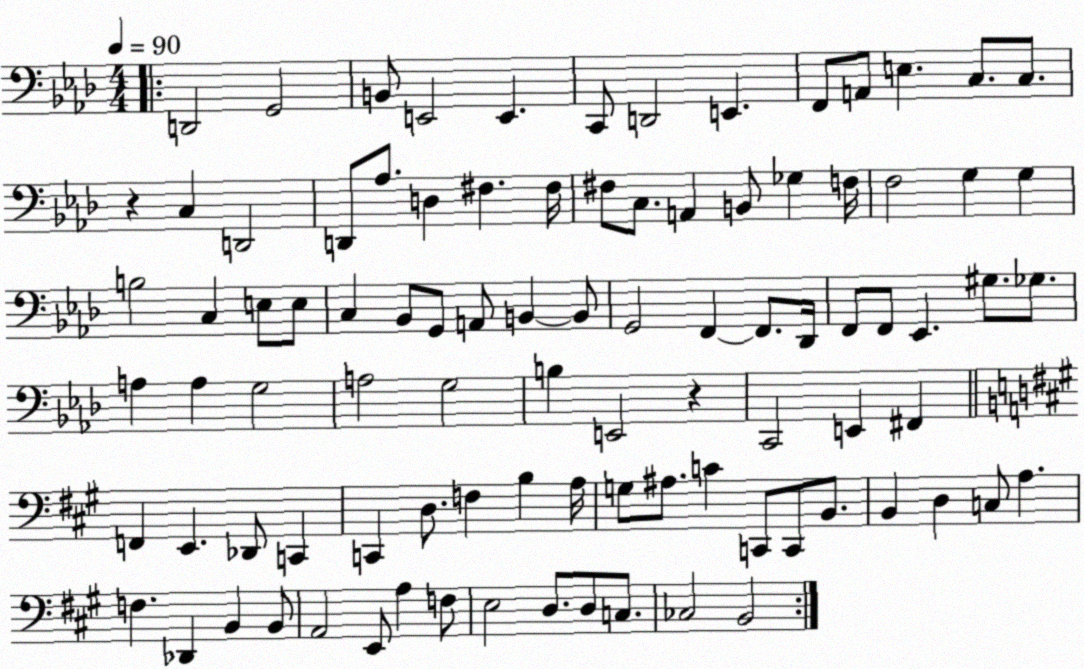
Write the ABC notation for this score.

X:1
T:
M:4/4
L:1/8
Q:1/4=90
K:Ab clef=bass
|: =D,,4 G,,4 | =B,, =E,,4 =E,,3 | C,, =D,,4 =E,,3 | F,, =A,, =E,3 C,3/2 C,3/2 |
z2 C,2 =D,,4 | =D,, A,3/2 =D,2 ^F,3 ^F,/2 | ^F, C,3/2 =A,,2 =B,, _G,2 =F,/2 | F,4 G,2 G,2 |
=B,4 C,2 =E, =E, | C,2 B,, G,, =A,, =B,,2- =B,, | G,,4 F,,2- F,,3/2 D,,/2 | F,, F,, E,,3 ^G,3/2 _G,3/2 |
=A,2 =A,2 G,4 | =A,4 G,4 | =B,2 =E,,4 z2 | C,,4 =E,,2 ^F,,2 ||
K:A clef=bass
=F,,2 E,,3 _D,, =C,,2 | =C,,2 D,3/2 =F,2 B,2 A,/2 | =G, ^A,3/2 =C2 =C,, =C,, B,,3/2 | B,,2 D,2 =C, A,3 |
=F,3 _D,,2 B,,2 B,, | A,,4 E,, A,2 =F, | E,4 D,3/2 D, =C,3/2 | _C,4 B,,4 :|